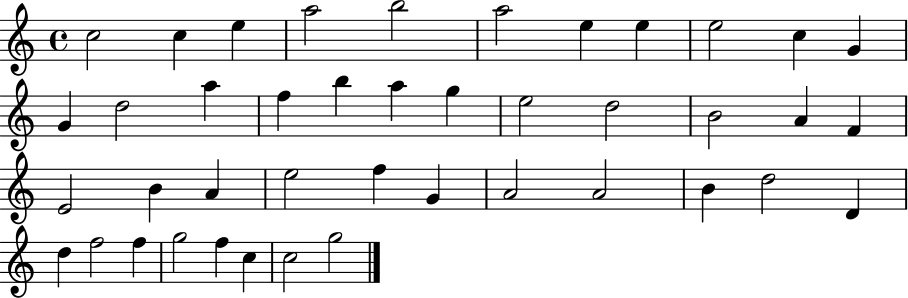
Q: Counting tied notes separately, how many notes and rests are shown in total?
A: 42